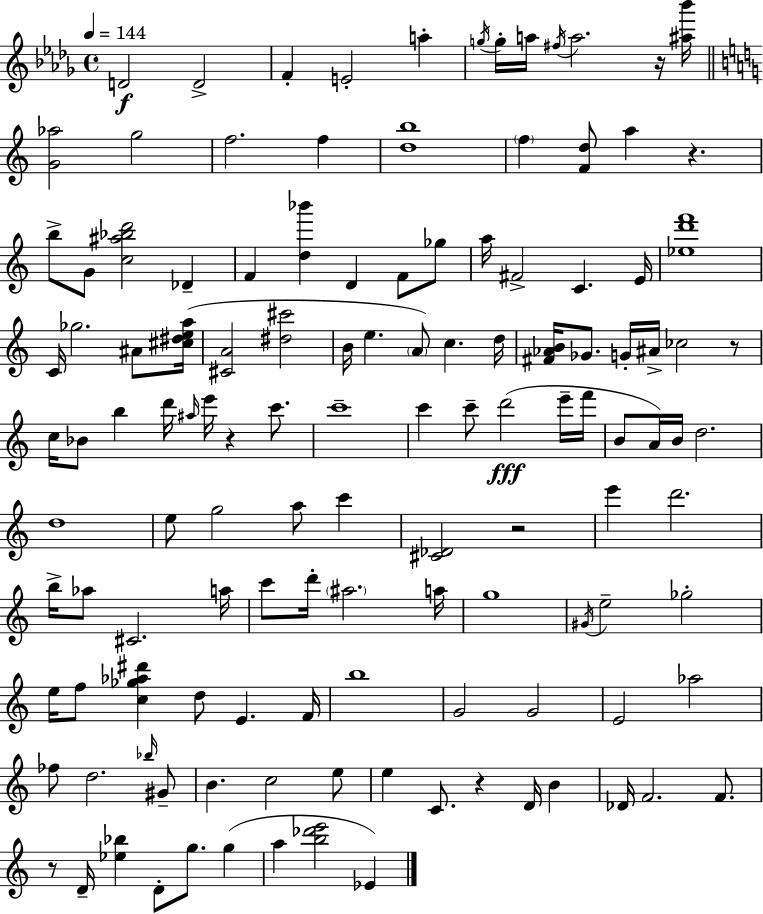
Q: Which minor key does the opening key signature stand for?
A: Bb minor